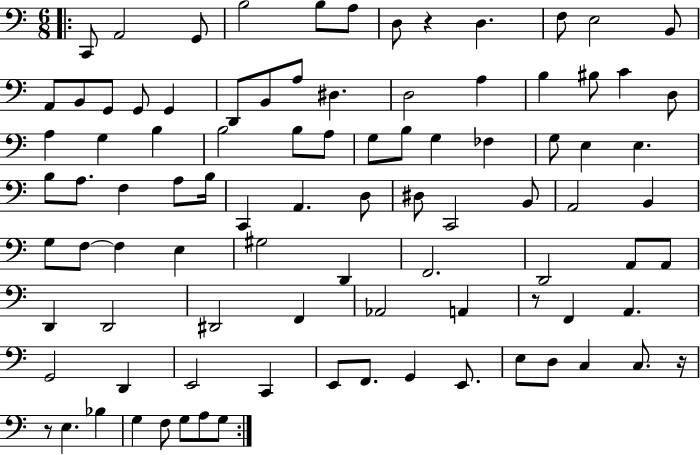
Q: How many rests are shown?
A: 4